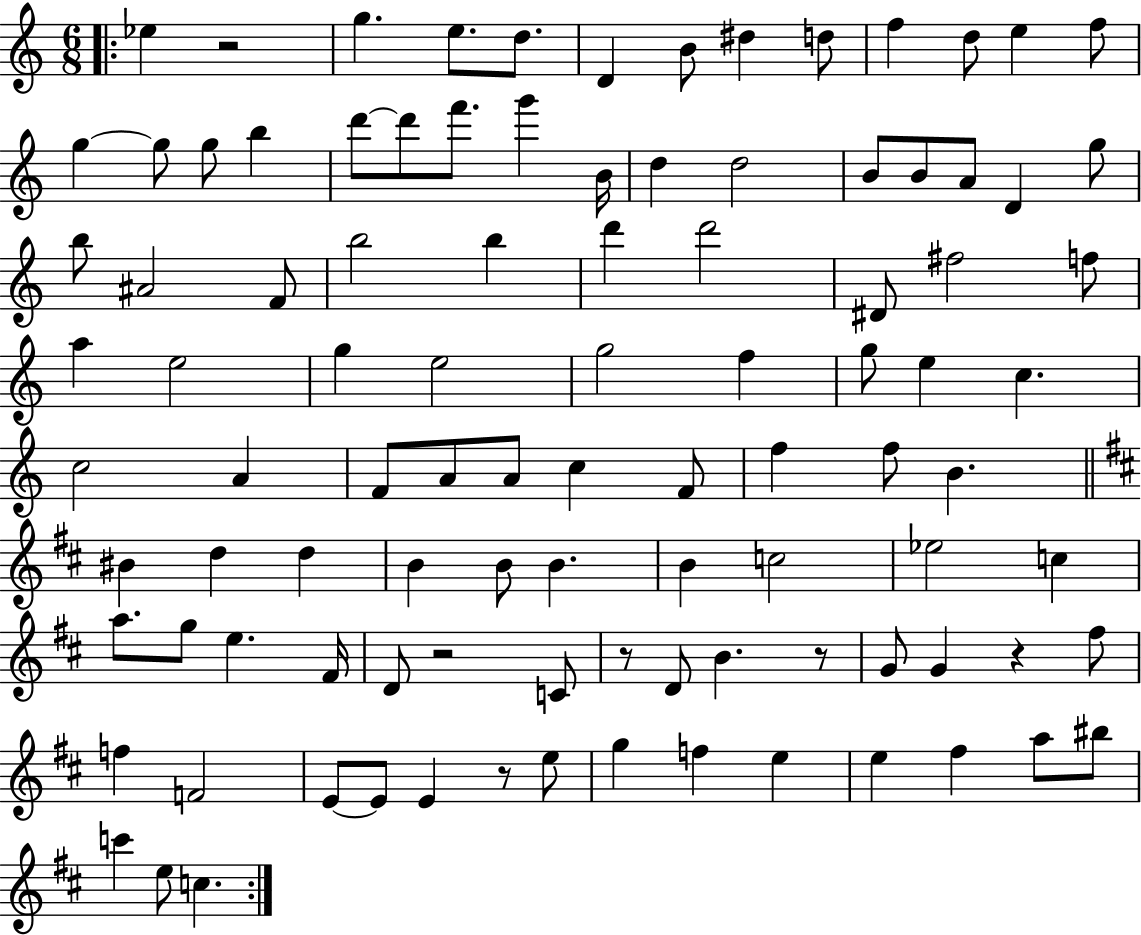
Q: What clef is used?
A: treble